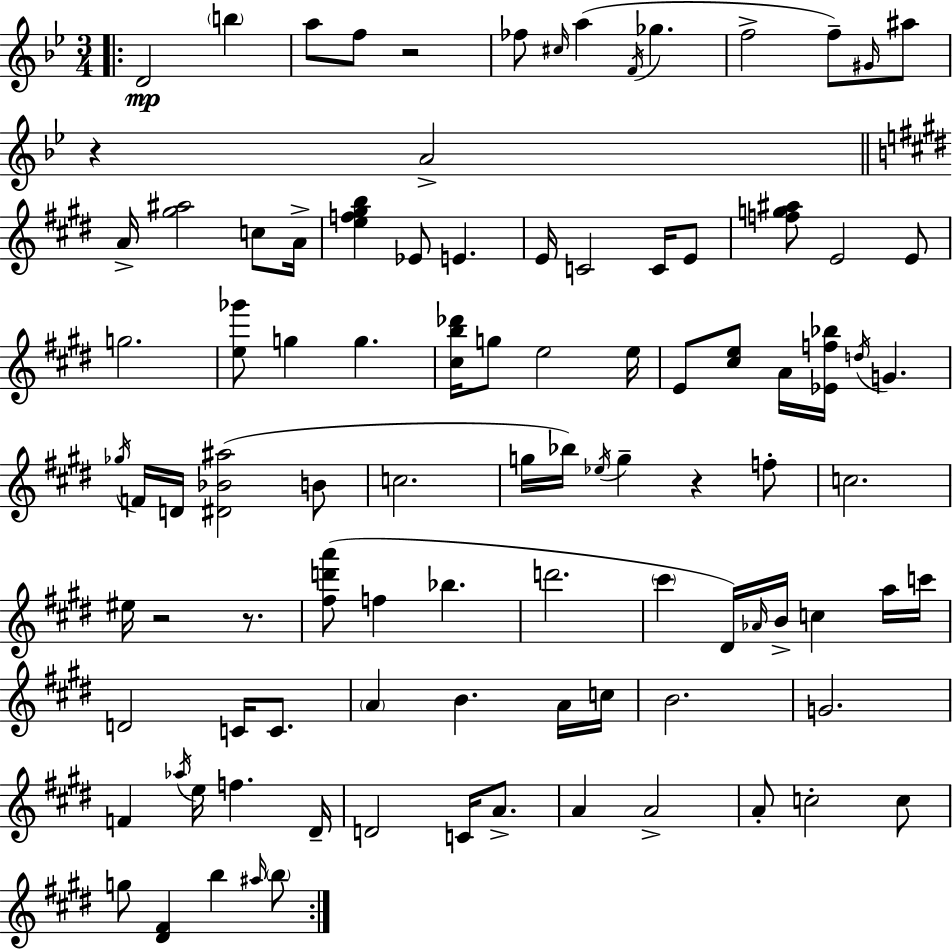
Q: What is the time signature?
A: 3/4